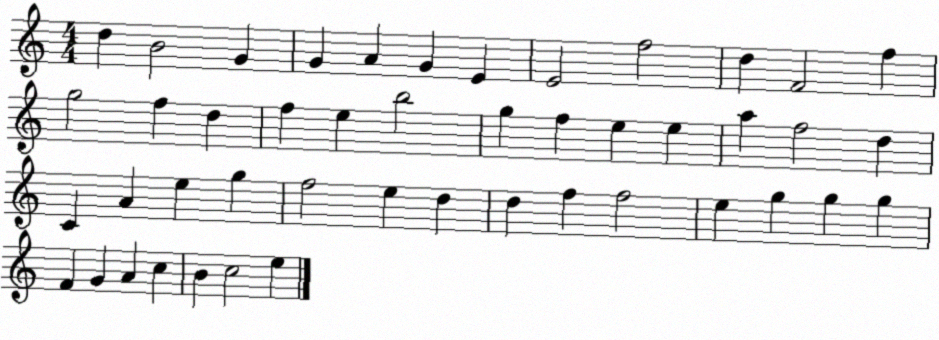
X:1
T:
M:4/4
L:1/8
K:C
d2 B4 G2 | G2 A2 G2 E2 | E4 f4 | d2 F4 f2 |
g4 f2 d2 | f2 e2 b4 | g2 f2 e2 e2 | a2 f4 d2 |
C2 A2 e2 g2 | f4 e2 d2 | d2 f2 f4 | e2 g2 g2 g2 |
F2 G2 A2 c2 | B2 c4 e2 |]